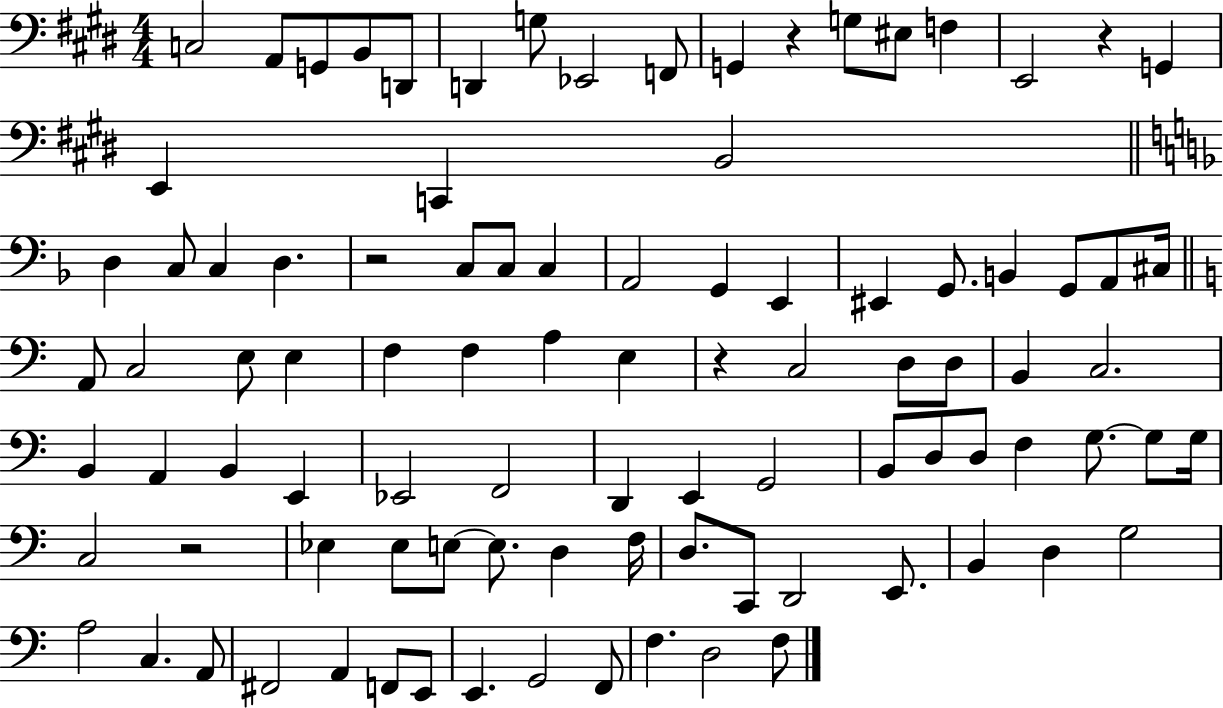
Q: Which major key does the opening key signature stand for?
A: E major